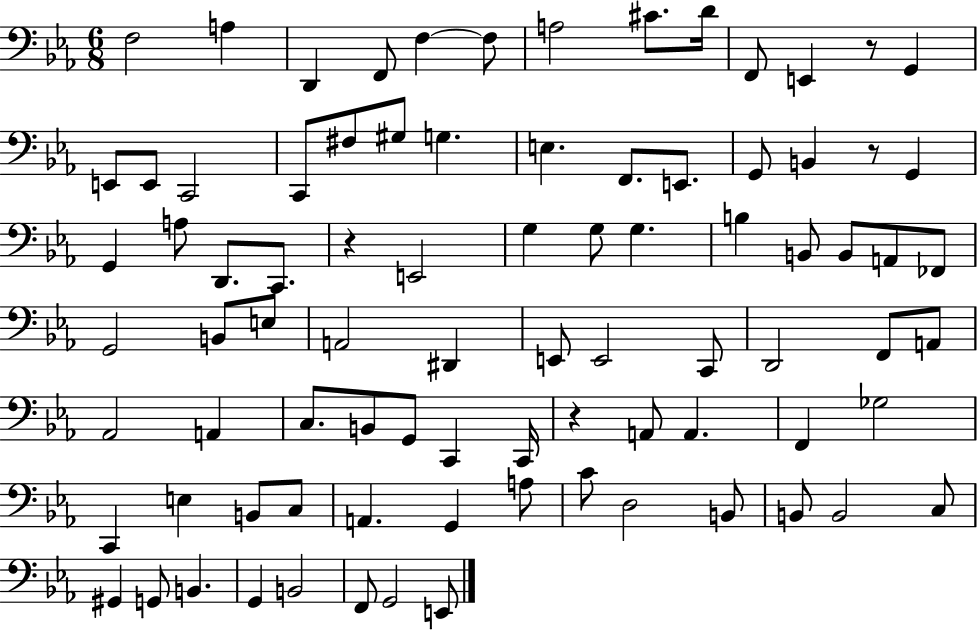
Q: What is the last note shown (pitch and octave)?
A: E2